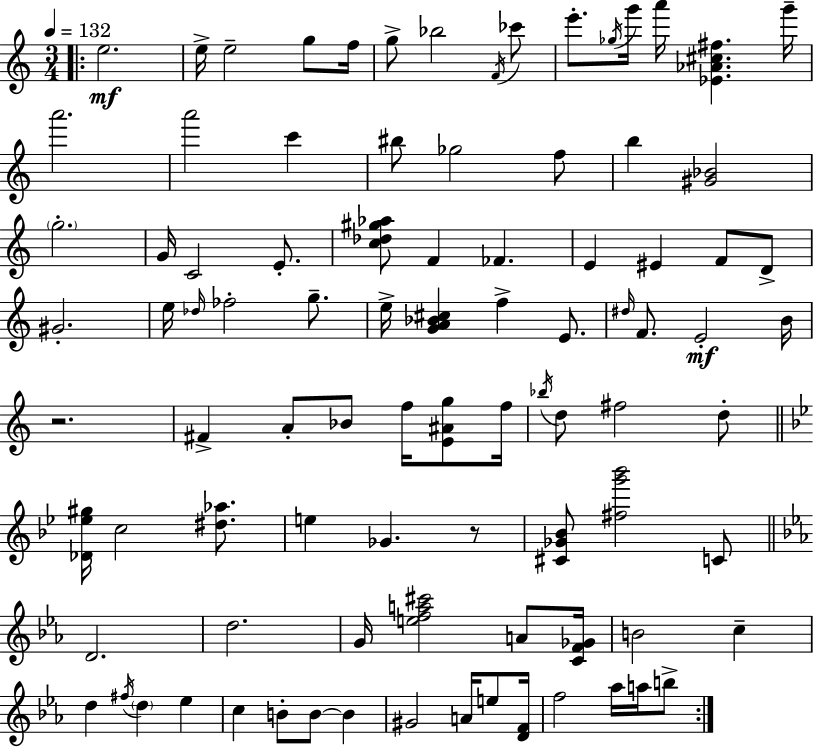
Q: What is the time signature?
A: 3/4